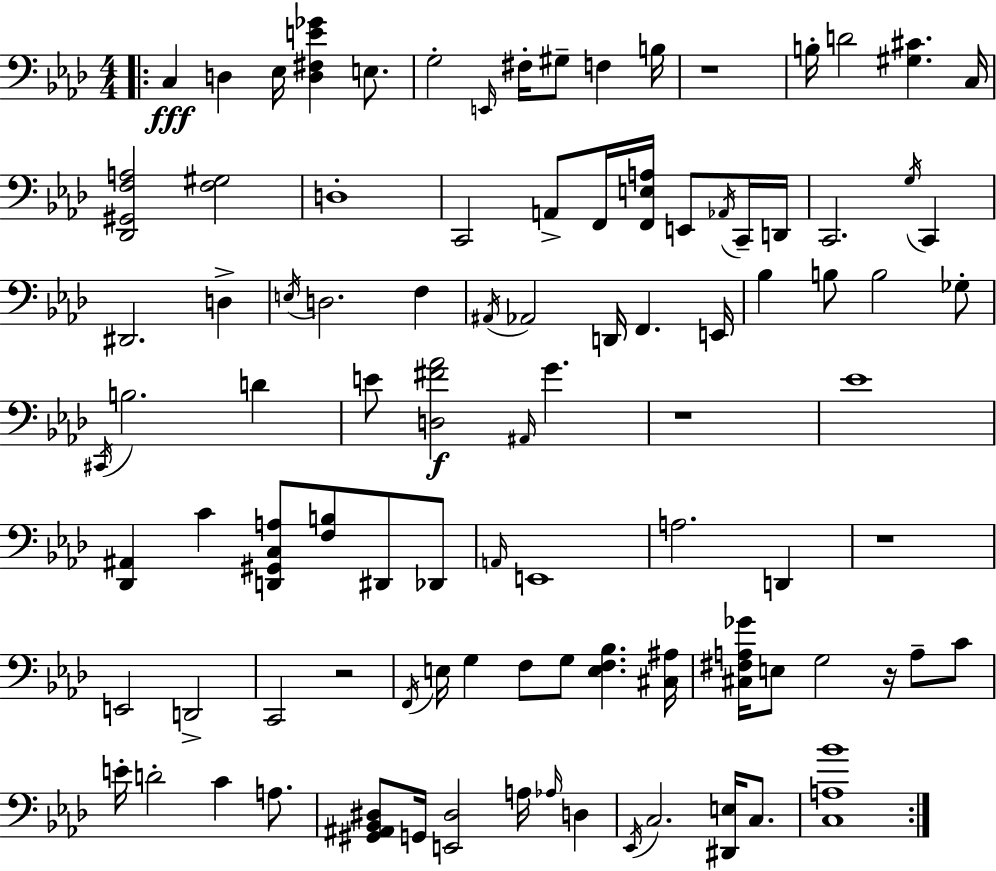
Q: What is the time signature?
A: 4/4